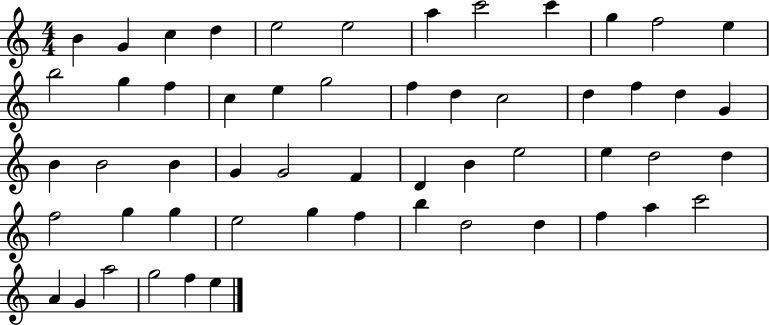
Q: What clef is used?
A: treble